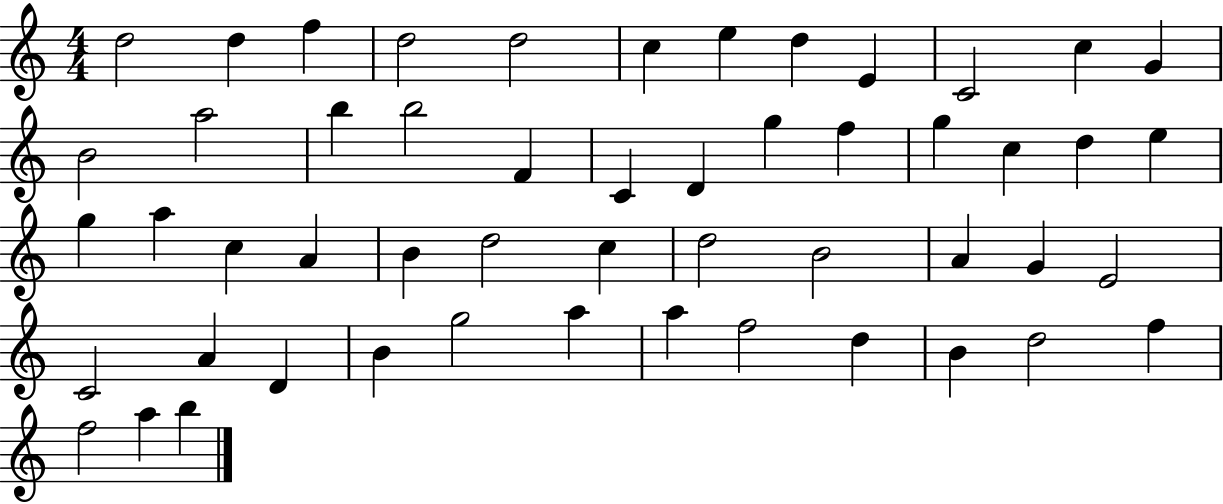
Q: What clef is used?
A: treble